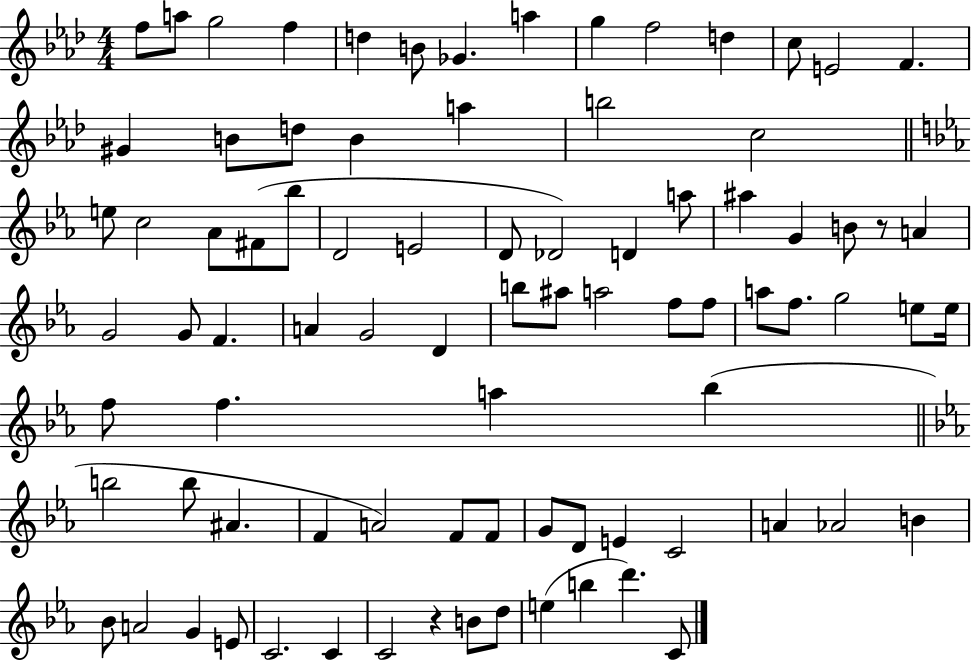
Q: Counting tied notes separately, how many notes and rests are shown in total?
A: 85